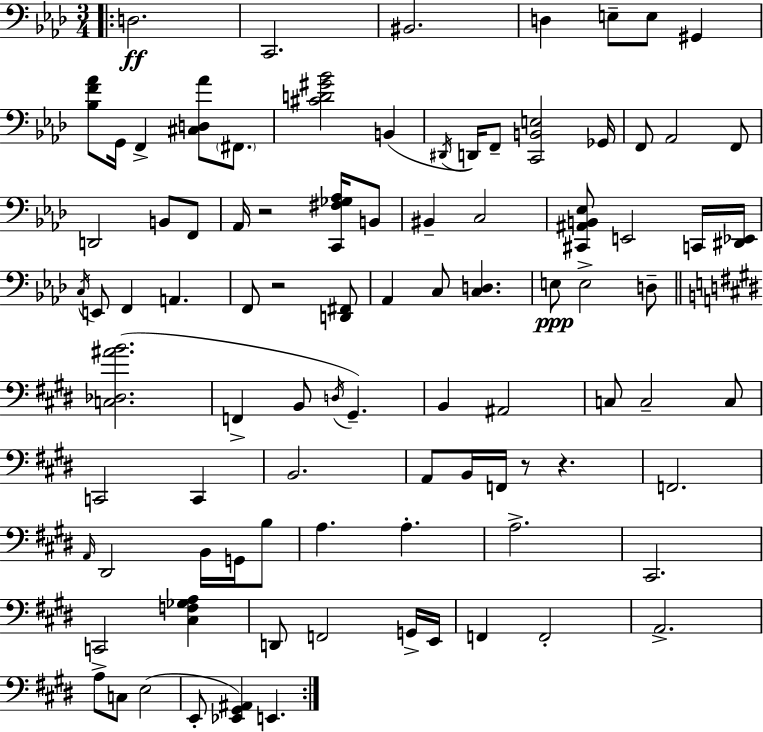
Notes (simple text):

D3/h. C2/h. B#2/h. D3/q E3/e E3/e G#2/q [Bb3,F4,Ab4]/e G2/s F2/q [C#3,D3,Ab4]/e F#2/e. [C#4,D4,G#4,Bb4]/h B2/q {D#2/s} D2/s F2/e [C2,B2,E3]/h Gb2/s F2/e Ab2/h F2/e D2/h B2/e F2/e Ab2/s R/h [C2,F#3,Gb3,Ab3]/s B2/e B#2/q C3/h [C#2,A#2,B2,Eb3]/e E2/h C2/s [D#2,Eb2]/s {C3/s} E2/e F2/q A2/q. F2/e R/h [D2,F#2]/e Ab2/q C3/e [C3,D3]/q. E3/e E3/h D3/e [C3,Db3,A#4,B4]/h. F2/q B2/e {D3/s} G#2/q. B2/q A#2/h C3/e C3/h C3/e C2/h C2/q B2/h. A2/e B2/s F2/s R/e R/q. F2/h. {A2/s} D#2/h B2/s G2/s B3/e A3/q. A3/q. A3/h. C#2/h. C2/h [C#3,F3,Gb3,A3]/q D2/e F2/h G2/s E2/s F2/q F2/h A2/h. A3/e C3/e E3/h E2/e [Eb2,G#2,A#2]/q E2/q.